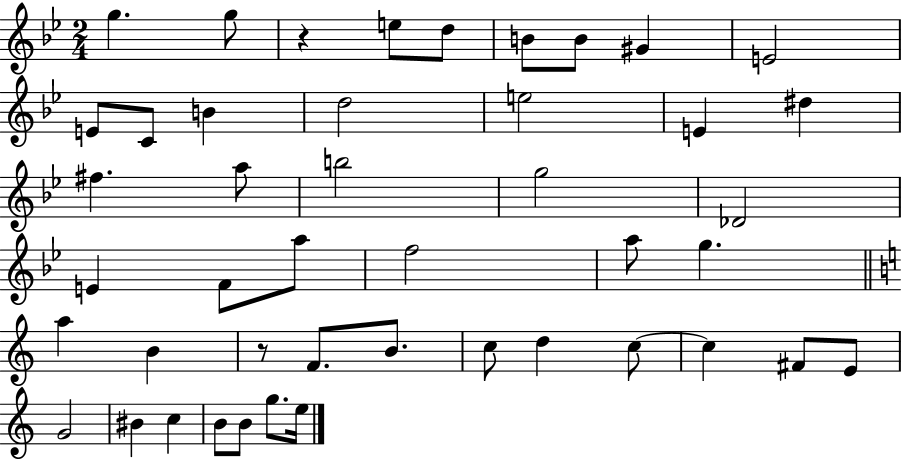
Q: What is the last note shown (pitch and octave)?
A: E5